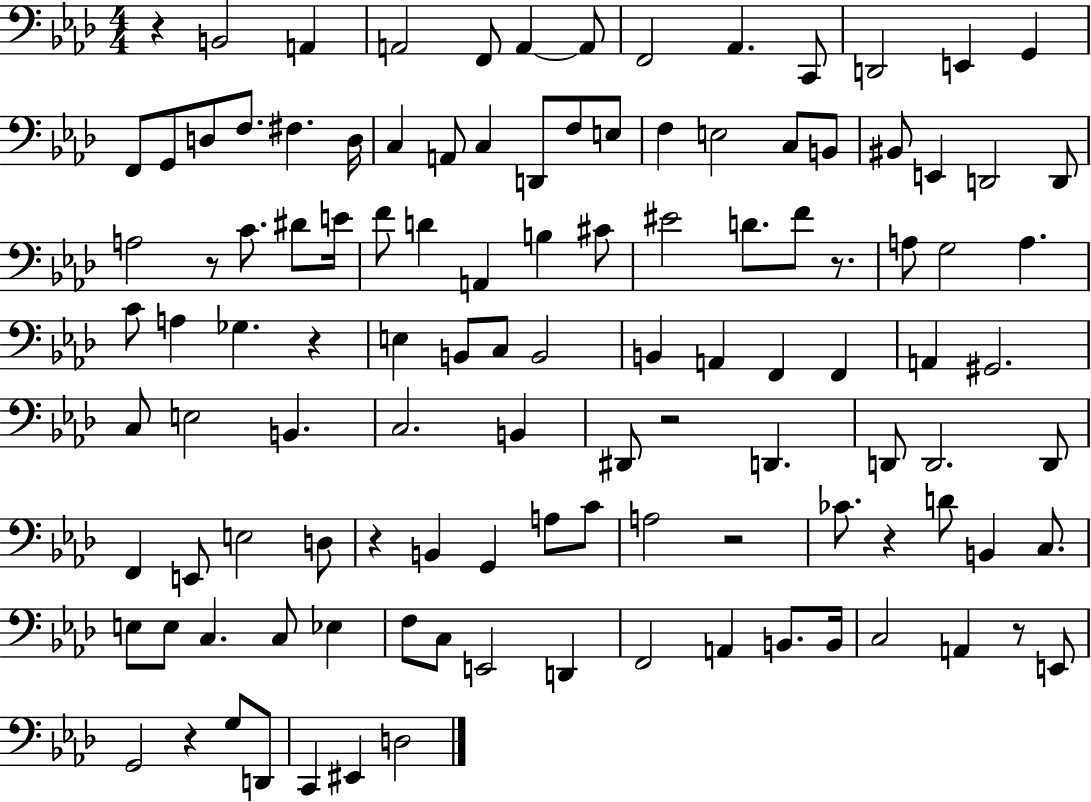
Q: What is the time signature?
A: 4/4